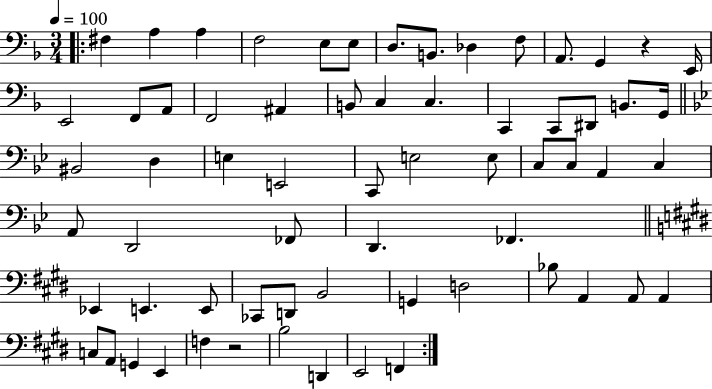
{
  \clef bass
  \numericTimeSignature
  \time 3/4
  \key f \major
  \tempo 4 = 100
  \repeat volta 2 { \bar ".|:" fis4 a4 a4 | f2 e8 e8 | d8. b,8. des4 f8 | a,8. g,4 r4 e,16 | \break e,2 f,8 a,8 | f,2 ais,4 | b,8 c4 c4. | c,4 c,8 dis,8 b,8. g,16 | \break \bar "||" \break \key bes \major bis,2 d4 | e4 e,2 | c,8 e2 e8 | c8 c8 a,4 c4 | \break a,8 d,2 fes,8 | d,4. fes,4. | \bar "||" \break \key e \major ees,4 e,4. e,8 | ces,8 d,8 b,2 | g,4 d2 | bes8 a,4 a,8 a,4 | \break c8 a,8 g,4 e,4 | f4 r2 | b2 d,4 | e,2 f,4 | \break }
}